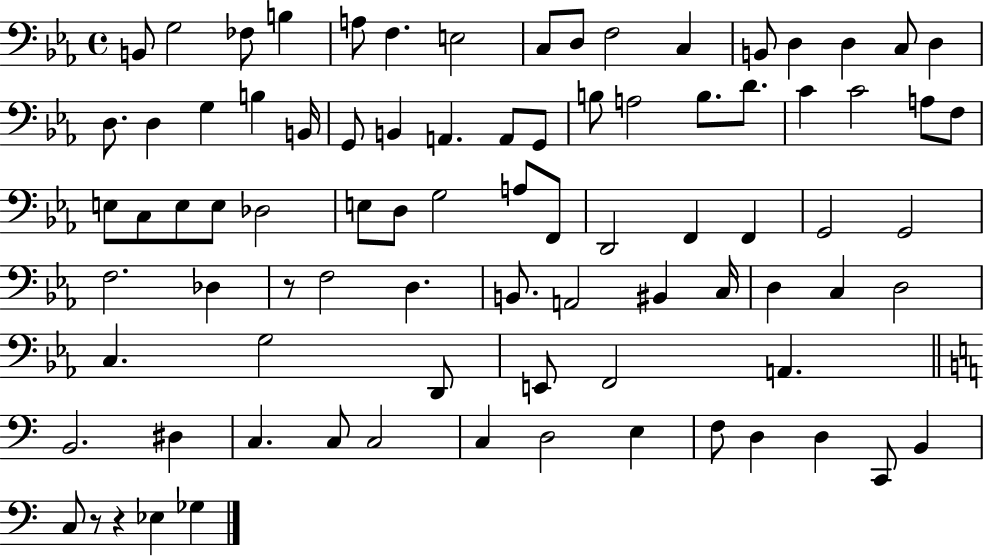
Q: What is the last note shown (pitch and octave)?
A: Gb3